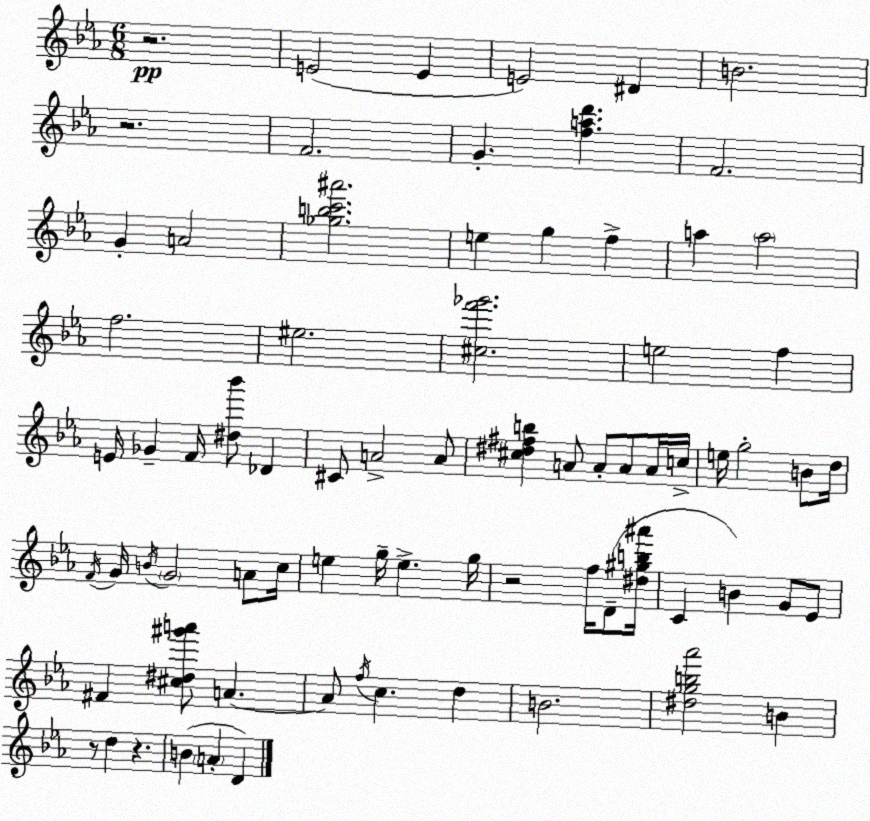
X:1
T:
M:6/8
L:1/8
K:Eb
!pp!z6 | (=E4 =E2 | =E4) ^D2 | =B6 |
z6 | F6 | .G3 [f=ad']3 | F6 |
.G2 =A4 | [_g=bc'^a']6 | =e2 g2 !accent!f2 | =a2 =a4 |
f6 | ^e6 | [^cf'_g']6 | =e4 f2 |
=E/2 !tenuto!_G2 F/2 [^db'] _D2 | ^C !accent!=A4 =A | [^c^d^f=b]2 =A .=A =A =A/2 !accent!=c/2 | =e/2 .g4 =B d/2 |
{/F/2} G/2 {/=B/2} G4 =A c/2 | =e2 !tenuto!g/2 !accent!=e3 g/2 | z4 f/2 (!tenuto!D [^d^g=b^a']/2 | C2 =B2) G E |
^F2 [^c^d^g'=a'] =A3- | =A {/f/2} c3 d2 | =B6 | [^dg=ba']4 =B2 |
z d2 z3 | (=B2 .=A2 D2) |]